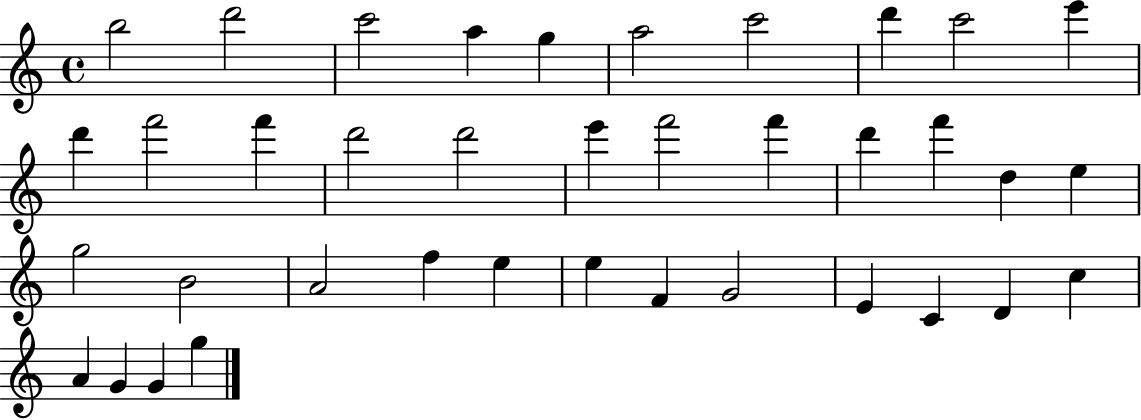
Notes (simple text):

B5/h D6/h C6/h A5/q G5/q A5/h C6/h D6/q C6/h E6/q D6/q F6/h F6/q D6/h D6/h E6/q F6/h F6/q D6/q F6/q D5/q E5/q G5/h B4/h A4/h F5/q E5/q E5/q F4/q G4/h E4/q C4/q D4/q C5/q A4/q G4/q G4/q G5/q